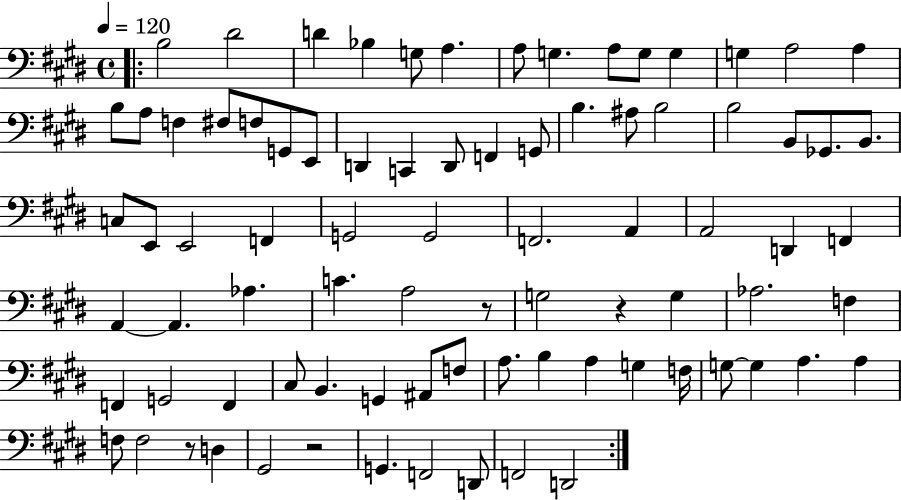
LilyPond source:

{
  \clef bass
  \time 4/4
  \defaultTimeSignature
  \key e \major
  \tempo 4 = 120
  \repeat volta 2 { \bar ".|:" b2 dis'2 | d'4 bes4 g8 a4. | a8 g4. a8 g8 g4 | g4 a2 a4 | \break b8 a8 f4 fis8 f8 g,8 e,8 | d,4 c,4 d,8 f,4 g,8 | b4. ais8 b2 | b2 b,8 ges,8. b,8. | \break c8 e,8 e,2 f,4 | g,2 g,2 | f,2. a,4 | a,2 d,4 f,4 | \break a,4~ a,4. aes4. | c'4. a2 r8 | g2 r4 g4 | aes2. f4 | \break f,4 g,2 f,4 | cis8 b,4. g,4 ais,8 f8 | a8. b4 a4 g4 f16 | g8~ g4 a4. a4 | \break f8 f2 r8 d4 | gis,2 r2 | g,4. f,2 d,8 | f,2 d,2 | \break }
}